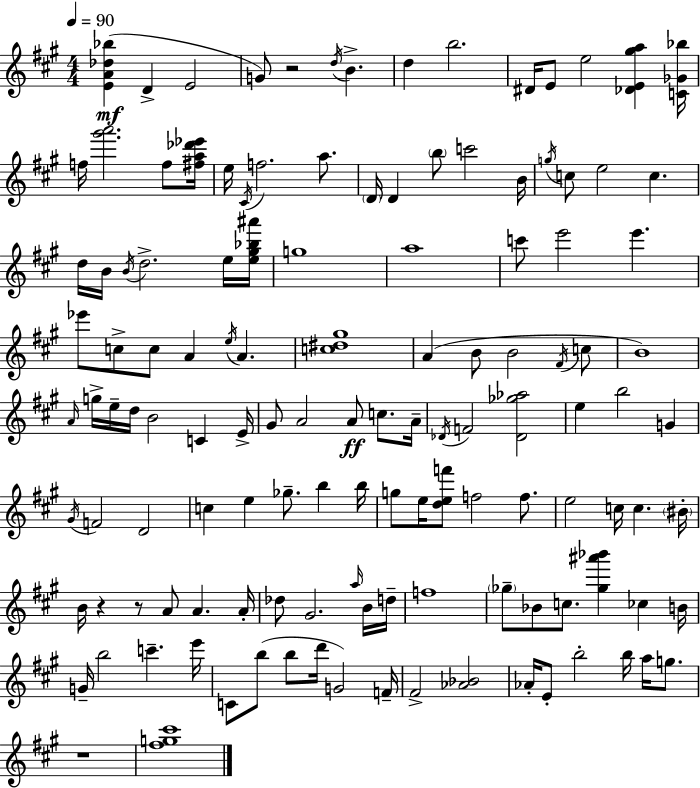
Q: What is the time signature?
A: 4/4